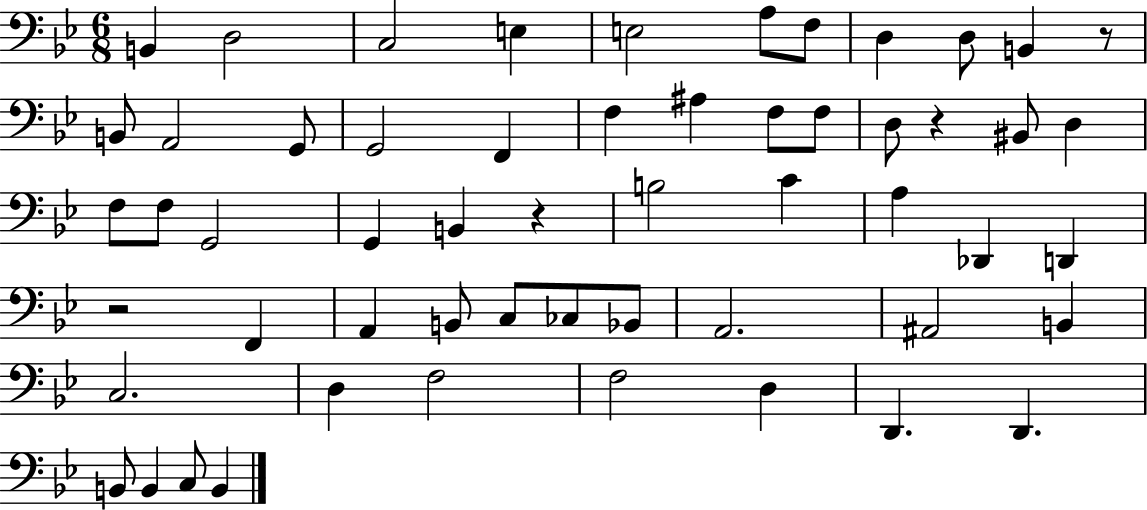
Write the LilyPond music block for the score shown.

{
  \clef bass
  \numericTimeSignature
  \time 6/8
  \key bes \major
  b,4 d2 | c2 e4 | e2 a8 f8 | d4 d8 b,4 r8 | \break b,8 a,2 g,8 | g,2 f,4 | f4 ais4 f8 f8 | d8 r4 bis,8 d4 | \break f8 f8 g,2 | g,4 b,4 r4 | b2 c'4 | a4 des,4 d,4 | \break r2 f,4 | a,4 b,8 c8 ces8 bes,8 | a,2. | ais,2 b,4 | \break c2. | d4 f2 | f2 d4 | d,4. d,4. | \break b,8 b,4 c8 b,4 | \bar "|."
}